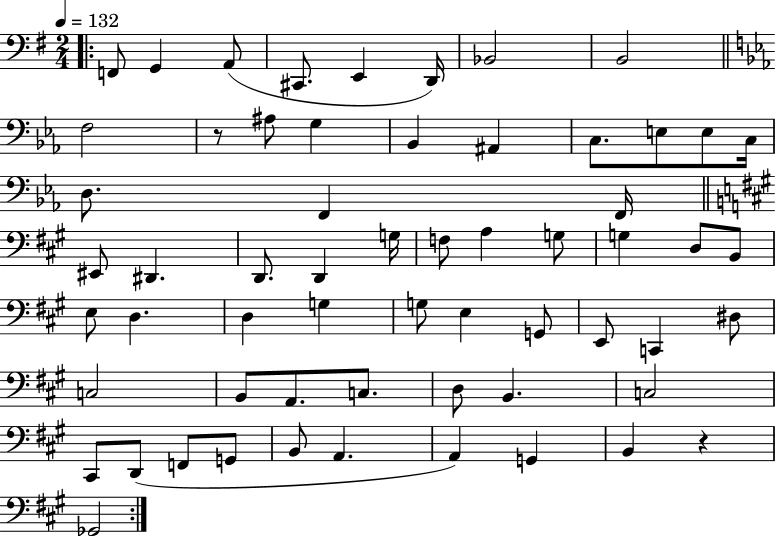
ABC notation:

X:1
T:
M:2/4
L:1/8
Q:1/4=132
K:G clef=bass
|: =F,, G,,2 (A,, | ^C,,3/2 E,,2 D,,/2) | _B,,4 | B,,4 ||
K:Eb clef=bass
F,4 | z ^A, G,2 | B,,2 ^A,,2 | C,3/2 =E, =E, C,/2 |
D,3/2 F,,2 F,,/2 ||
K:A clef=bass
^E,, ^D,,3 | D,,3/2 D,,2 =G,/2 | =F, A,2 =G, | =G,2 D, B,, |
E, D,3 | D,2 =G,2 | =G, E,2 =G,, | E,, =C,,2 ^D, |
=C,4 | B,, A,,3/2 =C,3/2 | D, B,,3 | =C,4 |
C,, (D,, =F,, =G,, | B,, A,,3 | A,,2) =G,,2 | B,,2 z2 |
_G,,4 :|